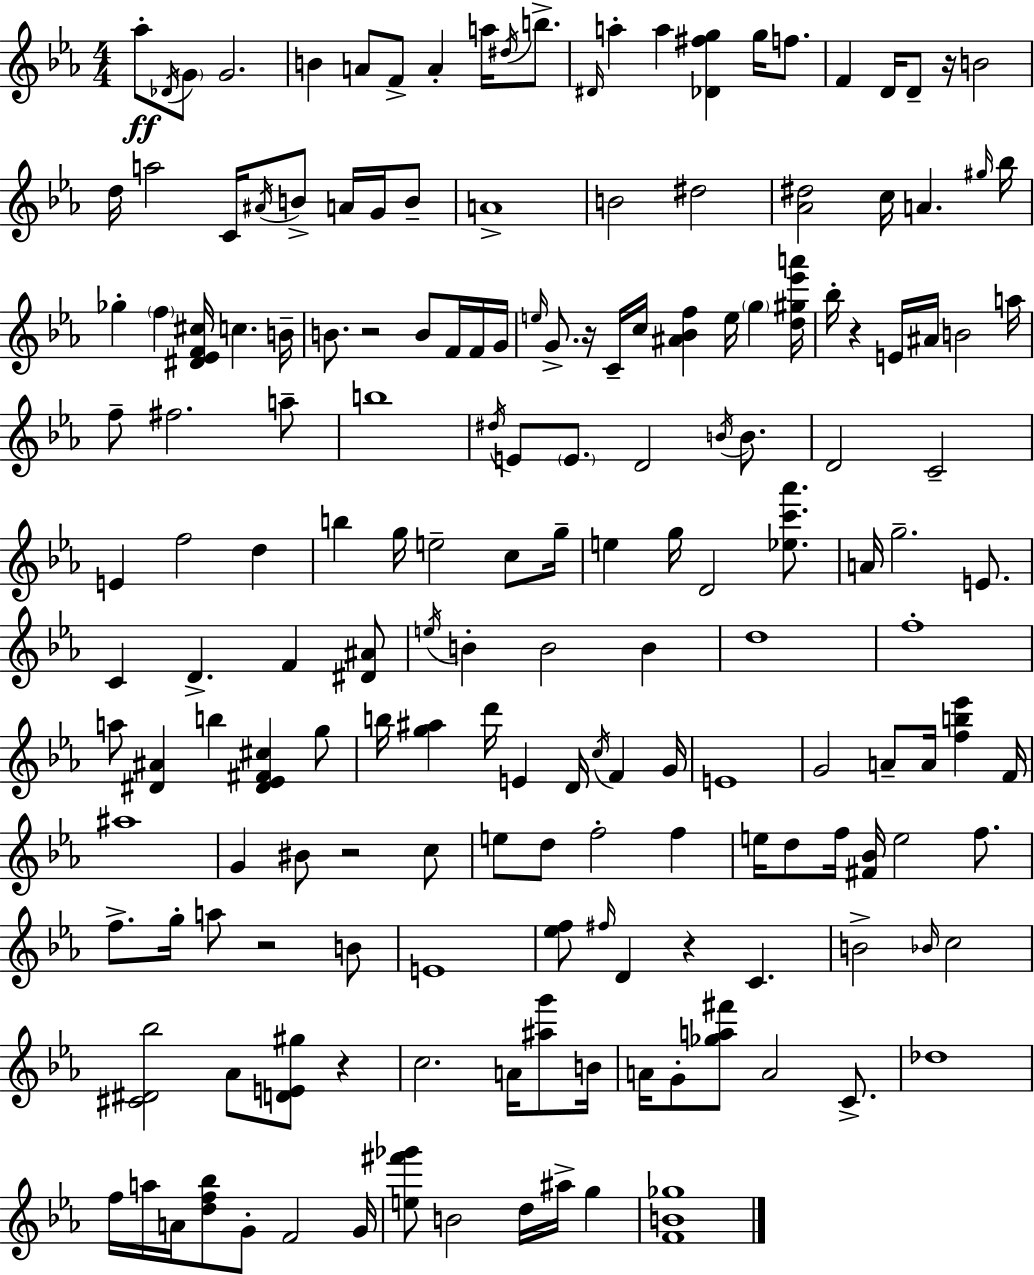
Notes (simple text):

Ab5/e {Db4/s} G4/e G4/h. B4/q A4/e F4/e A4/q A5/s {D#5/s} B5/e. {D#4/s} A5/q A5/q [Db4,F#5,G5]/q G5/s F5/e. F4/q D4/s D4/e R/s B4/h D5/s A5/h C4/s {A#4/s} B4/e A4/s G4/s B4/e A4/w B4/h D#5/h [Ab4,D#5]/h C5/s A4/q. {G#5/s} Bb5/s Gb5/q F5/q [D#4,Eb4,F4,C#5]/s C5/q. B4/s B4/e. R/h B4/e F4/s F4/s G4/s {E5/s} G4/e. R/s C4/s C5/s [A#4,Bb4,F5]/q E5/s G5/q [D5,G#5,Eb6,A6]/s Bb5/s R/q E4/s A#4/s B4/h A5/s F5/e F#5/h. A5/e B5/w {D#5/s} E4/e E4/e. D4/h {B4/s} B4/e. D4/h C4/h E4/q F5/h D5/q B5/q G5/s E5/h C5/e G5/s E5/q G5/s D4/h [Eb5,C6,Ab6]/e. A4/s G5/h. E4/e. C4/q D4/q. F4/q [D#4,A#4]/e {E5/s} B4/q B4/h B4/q D5/w F5/w A5/e [D#4,A#4]/q B5/q [D#4,Eb4,F#4,C#5]/q G5/e B5/s [G5,A#5]/q D6/s E4/q D4/s {C5/s} F4/q G4/s E4/w G4/h A4/e A4/s [F5,B5,Eb6]/q F4/s A#5/w G4/q B#4/e R/h C5/e E5/e D5/e F5/h F5/q E5/s D5/e F5/s [F#4,Bb4]/s E5/h F5/e. F5/e. G5/s A5/e R/h B4/e E4/w [Eb5,F5]/e {F#5/s} D4/q R/q C4/q. B4/h {Bb4/s} C5/h [C#4,D#4,Bb5]/h Ab4/e [D4,E4,G#5]/e R/q C5/h. A4/s [A#5,G6]/e B4/s A4/s G4/e [Gb5,A5,F#6]/e A4/h C4/e. Db5/w F5/s A5/s A4/s [D5,F5,Bb5]/e G4/e F4/h G4/s [E5,F#6,Gb6]/e B4/h D5/s A#5/s G5/q [F4,B4,Gb5]/w